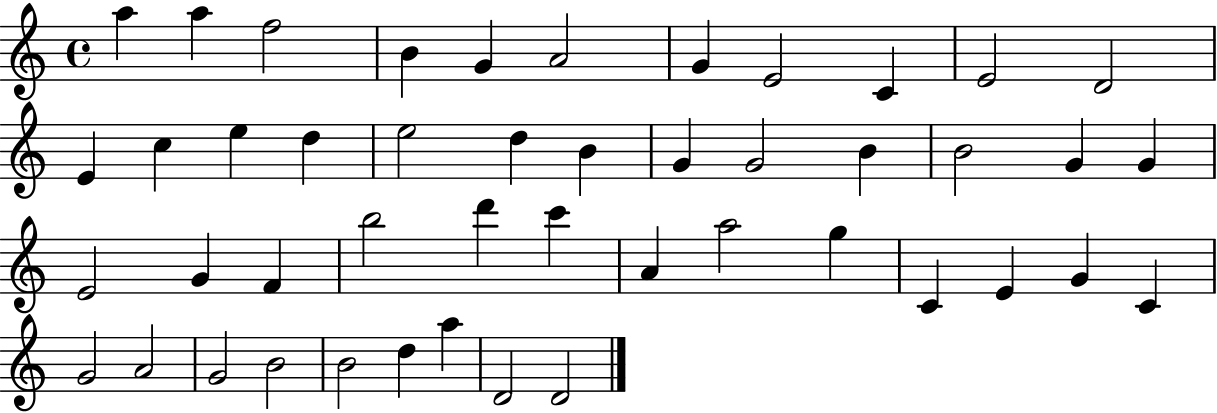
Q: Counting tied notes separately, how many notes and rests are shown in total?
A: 46